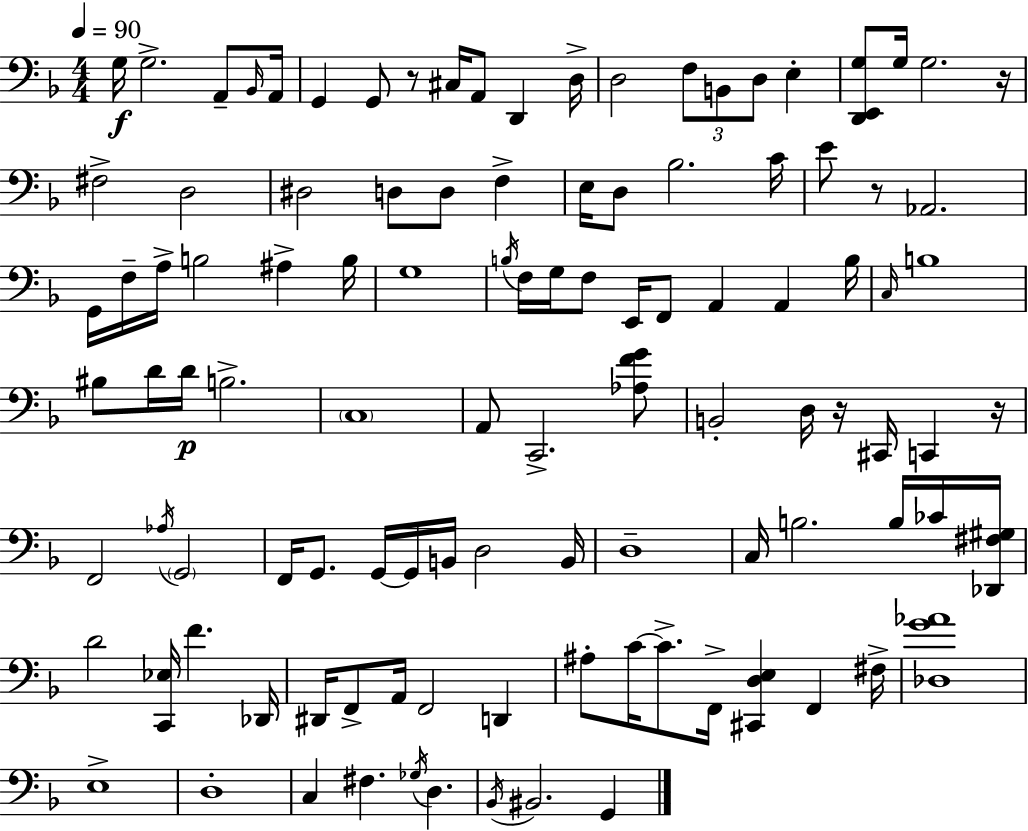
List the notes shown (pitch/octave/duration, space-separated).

G3/s G3/h. A2/e {Bb2/s} A2/s G2/q G2/e R/e C#3/s A2/e D2/q D3/s D3/h 3(F3/e B2/e D3/e) E3/q [D2,E2,G3]/e G3/s G3/h. R/s F#3/h D3/h D#3/h D3/e D3/e F3/q E3/s D3/e Bb3/h. C4/s E4/e R/e Ab2/h. G2/s F3/s A3/s B3/h A#3/q B3/s G3/w {B3/s} F3/s G3/s F3/e E2/s F2/e A2/q A2/q B3/s {C3/s} B3/w B#3/e D4/s D4/s B3/h. C3/w A2/e C2/h. [Ab3,F4,G4]/e B2/h D3/s R/s C#2/s C2/q R/s F2/h {Ab3/s} G2/h F2/s G2/e. G2/s G2/s B2/s D3/h B2/s D3/w C3/s B3/h. B3/s Cb4/s [Db2,F#3,G#3]/s D4/h [C2,Eb3]/s F4/q. Db2/s D#2/s F2/e A2/s F2/h D2/q A#3/e C4/s C4/e. F2/s [C#2,D3,E3]/q F2/q F#3/s [Db3,G4,Ab4]/w E3/w D3/w C3/q F#3/q. {Gb3/s} D3/q. {Bb2/s} B#2/h. G2/q